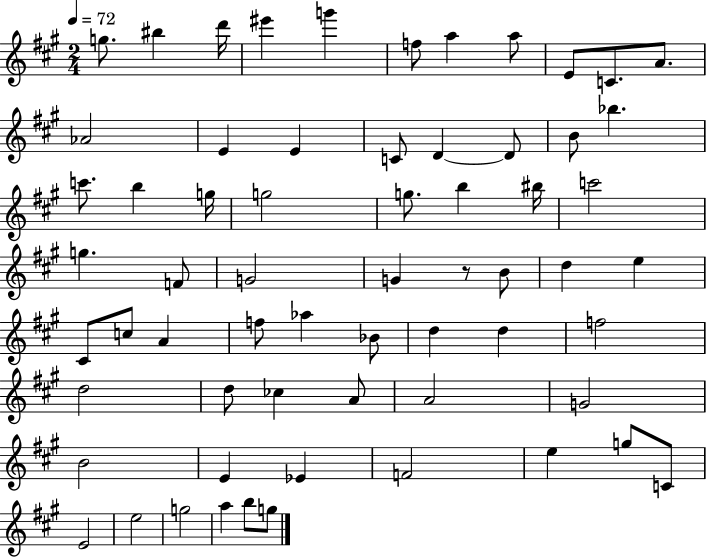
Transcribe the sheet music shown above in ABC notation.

X:1
T:
M:2/4
L:1/8
Q:1/4=72
K:A
=g3/2 ^b2 d'/2 | ^e'2 =g'2 | =f a2 a | E =C3/2 A3/2 |
_A4 | E2 E2 | =C D2- D | B _b3 |
=c'3/2 b2 =g/2 | =g4 | =g3/2 b2 ^b/2 | =c'4 |
=g3 =F | =G4 | =G2 z B | d2 e2 |
C =c A2 | =f _a2 _B | d2 d2 | =f4 |
d4 | d _c2 A | A4 | =G4 |
B4 | E2 _E2 | =F4 | e2 =g =C |
E4 | e4 | =g4 | a2 b =g |]